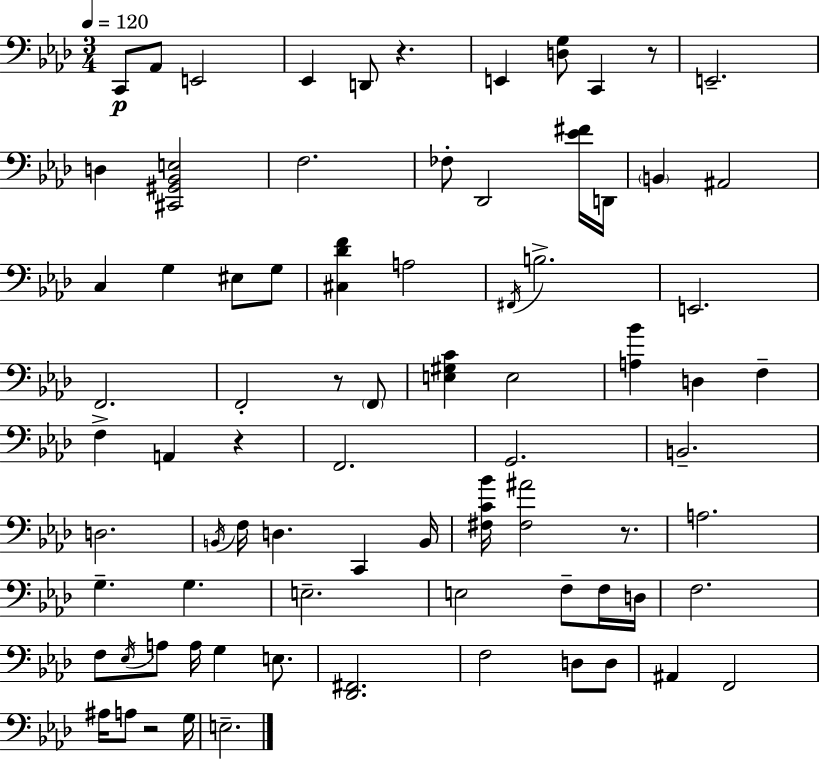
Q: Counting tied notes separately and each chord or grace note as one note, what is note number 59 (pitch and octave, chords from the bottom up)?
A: Eb3